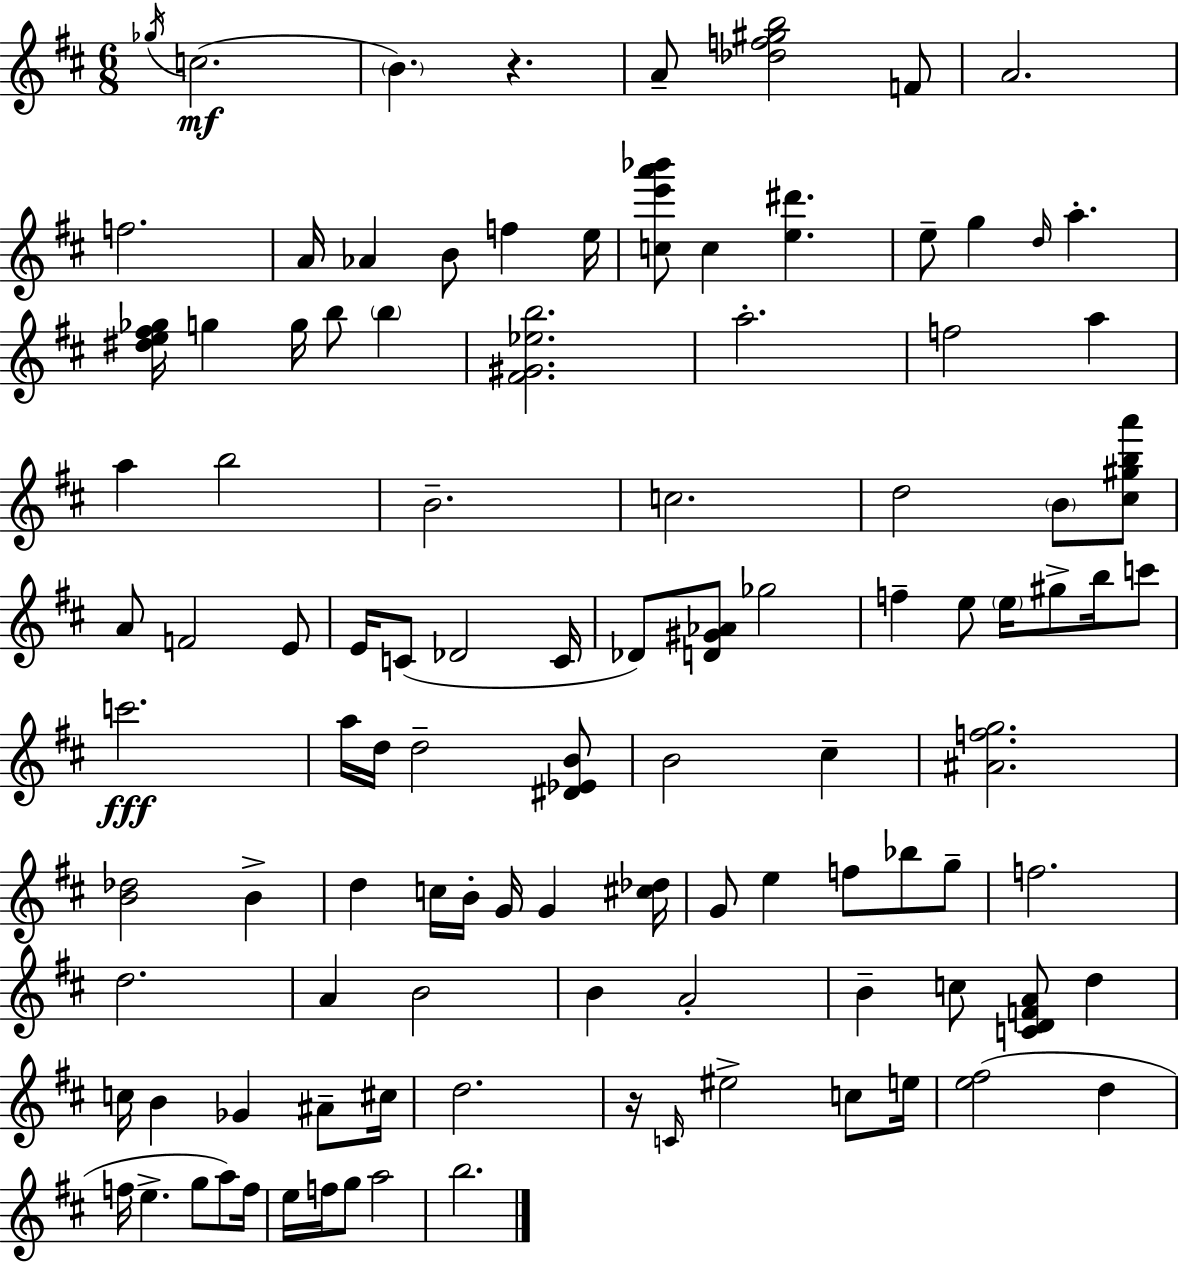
{Gb5/s} C5/h. B4/q. R/q. A4/e [Db5,F5,G#5,B5]/h F4/e A4/h. F5/h. A4/s Ab4/q B4/e F5/q E5/s [C5,E6,A6,Bb6]/e C5/q [E5,D#6]/q. E5/e G5/q {D5/s} A5/q. [D#5,E5,F#5,Gb5]/s G5/q G5/s B5/e B5/q [F#4,G#4,Eb5,B5]/h. A5/h. F5/h A5/q A5/q B5/h B4/h. C5/h. D5/h B4/e [C#5,G#5,B5,A6]/e A4/e F4/h E4/e E4/s C4/e Db4/h C4/s Db4/e [D4,G#4,Ab4]/e Gb5/h F5/q E5/e E5/s G#5/e B5/s C6/e C6/h. A5/s D5/s D5/h [D#4,Eb4,B4]/e B4/h C#5/q [A#4,F5,G5]/h. [B4,Db5]/h B4/q D5/q C5/s B4/s G4/s G4/q [C#5,Db5]/s G4/e E5/q F5/e Bb5/e G5/e F5/h. D5/h. A4/q B4/h B4/q A4/h B4/q C5/e [C4,D4,F4,A4]/e D5/q C5/s B4/q Gb4/q A#4/e C#5/s D5/h. R/s {C4/s} E#5/h C5/e E5/s [E5,F#5]/h D5/q F5/s E5/q. G5/e A5/e F5/s E5/s F5/s G5/e A5/h B5/h.